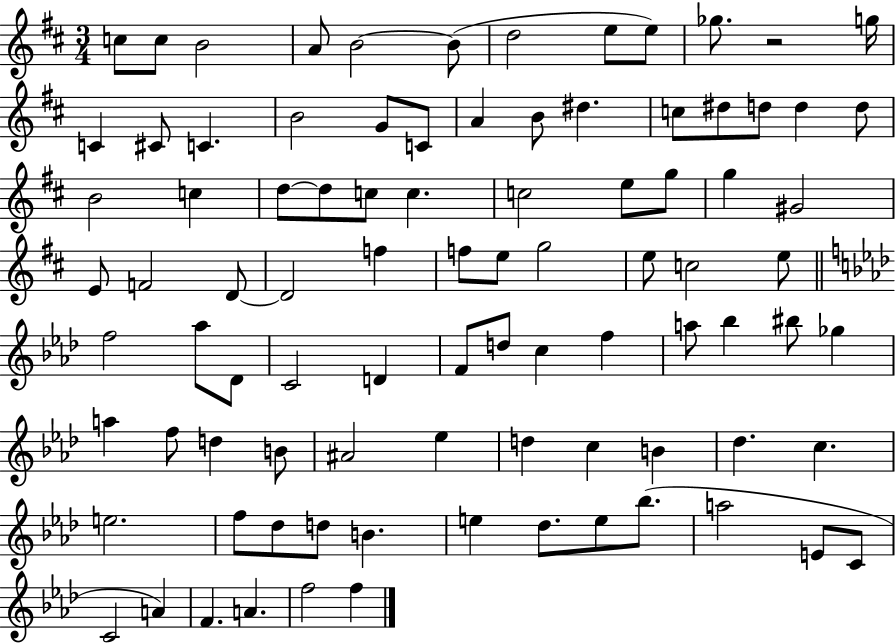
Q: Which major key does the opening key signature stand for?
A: D major